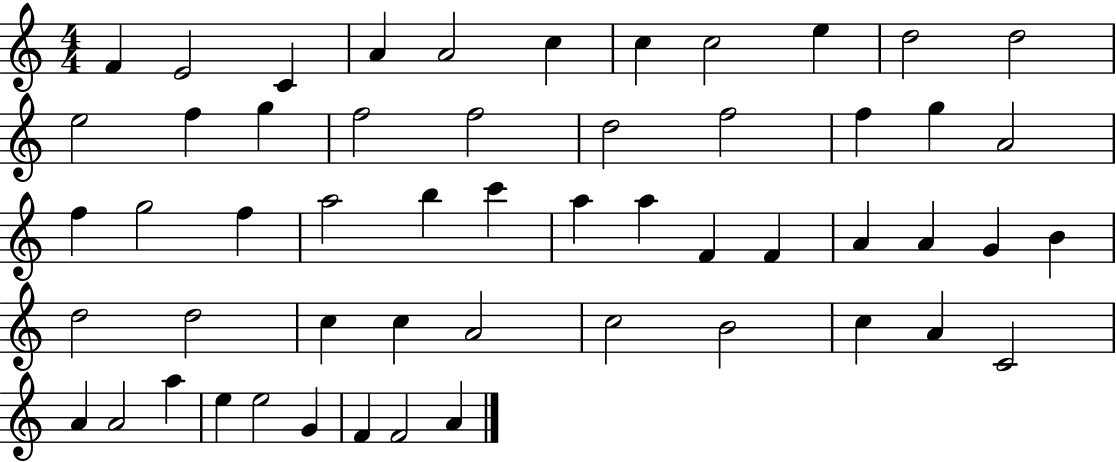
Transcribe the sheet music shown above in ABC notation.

X:1
T:
M:4/4
L:1/8
K:C
F2 E4 C2 | A2 A4 c2 | c2 c4 e2 | d4 d4 |
e4 f2 g2 | f4 f4 | d4 f4 | f2 g2 A4 |
f2 g4 f2 | a4 b2 c'2 | a2 a2 F2 F2 | A2 A2 G2 B2 |
d4 d4 | c2 c2 A4 | c4 B4 | c2 A2 C4 |
A2 A4 a2 | e2 e4 G2 | F2 F4 A2 |]